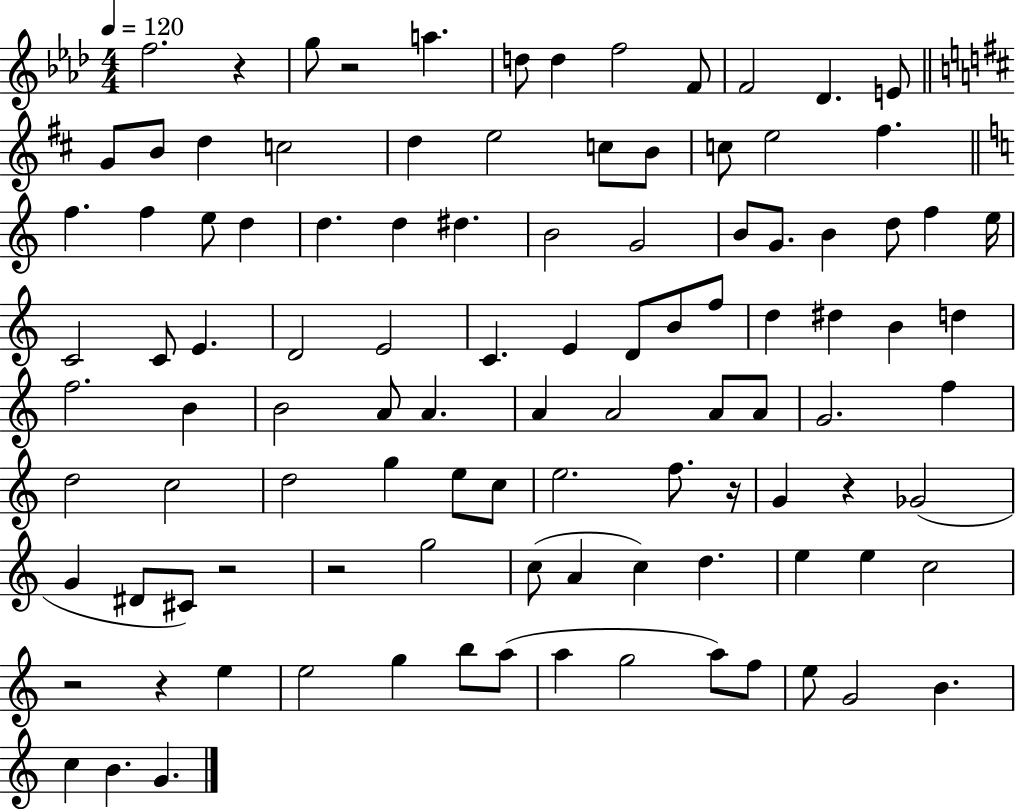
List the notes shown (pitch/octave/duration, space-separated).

F5/h. R/q G5/e R/h A5/q. D5/e D5/q F5/h F4/e F4/h Db4/q. E4/e G4/e B4/e D5/q C5/h D5/q E5/h C5/e B4/e C5/e E5/h F#5/q. F5/q. F5/q E5/e D5/q D5/q. D5/q D#5/q. B4/h G4/h B4/e G4/e. B4/q D5/e F5/q E5/s C4/h C4/e E4/q. D4/h E4/h C4/q. E4/q D4/e B4/e F5/e D5/q D#5/q B4/q D5/q F5/h. B4/q B4/h A4/e A4/q. A4/q A4/h A4/e A4/e G4/h. F5/q D5/h C5/h D5/h G5/q E5/e C5/e E5/h. F5/e. R/s G4/q R/q Gb4/h G4/q D#4/e C#4/e R/h R/h G5/h C5/e A4/q C5/q D5/q. E5/q E5/q C5/h R/h R/q E5/q E5/h G5/q B5/e A5/e A5/q G5/h A5/e F5/e E5/e G4/h B4/q. C5/q B4/q. G4/q.